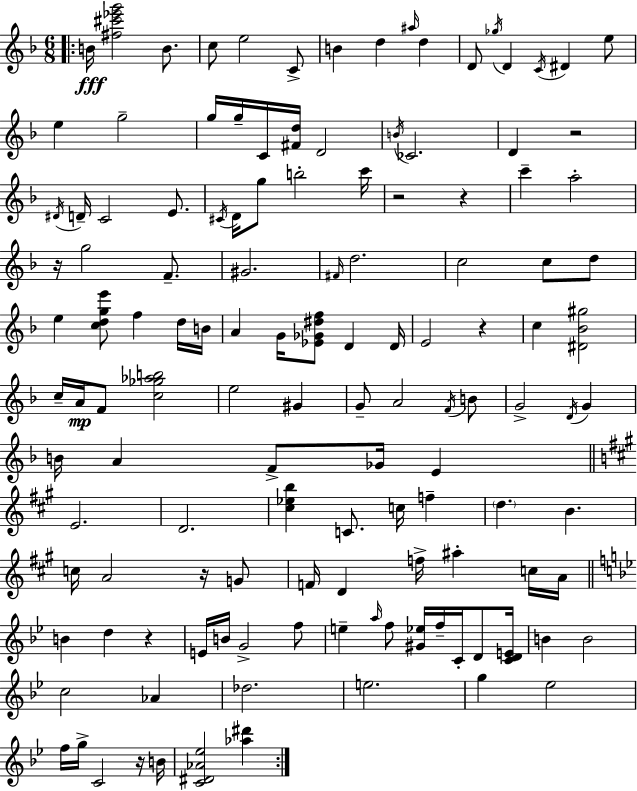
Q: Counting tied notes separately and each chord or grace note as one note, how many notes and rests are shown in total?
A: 129